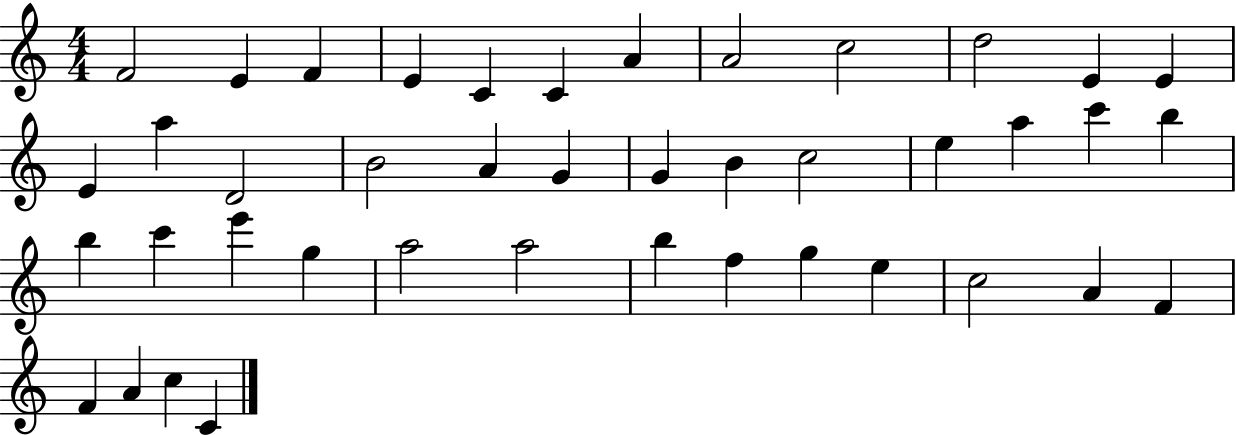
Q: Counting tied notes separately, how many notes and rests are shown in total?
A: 42